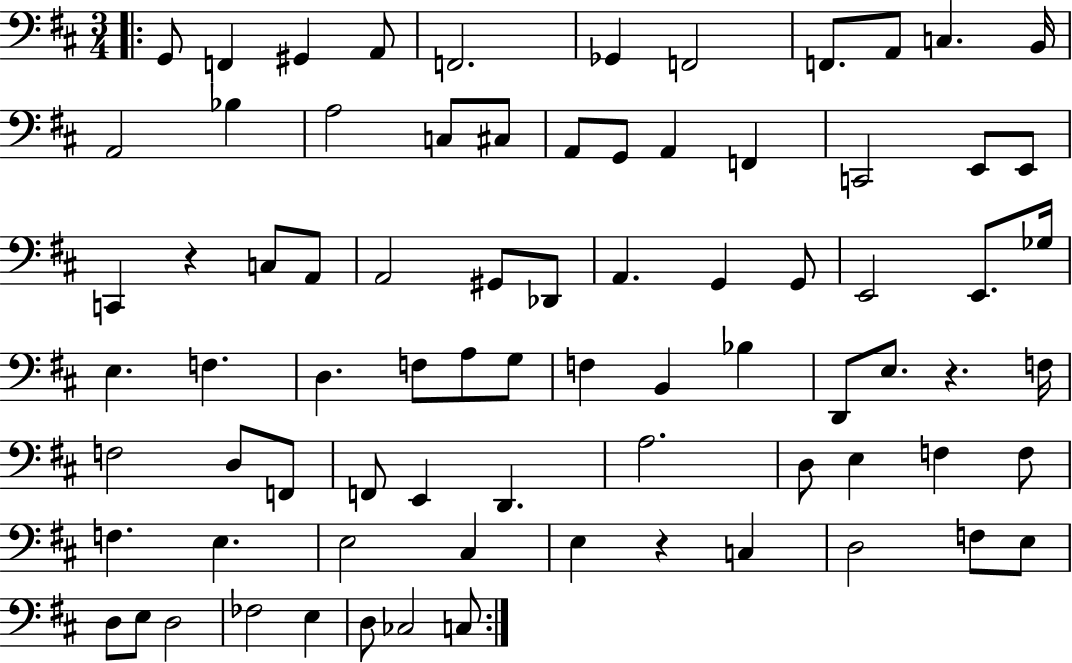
{
  \clef bass
  \numericTimeSignature
  \time 3/4
  \key d \major
  \repeat volta 2 { \bar ".|:" g,8 f,4 gis,4 a,8 | f,2. | ges,4 f,2 | f,8. a,8 c4. b,16 | \break a,2 bes4 | a2 c8 cis8 | a,8 g,8 a,4 f,4 | c,2 e,8 e,8 | \break c,4 r4 c8 a,8 | a,2 gis,8 des,8 | a,4. g,4 g,8 | e,2 e,8. ges16 | \break e4. f4. | d4. f8 a8 g8 | f4 b,4 bes4 | d,8 e8. r4. f16 | \break f2 d8 f,8 | f,8 e,4 d,4. | a2. | d8 e4 f4 f8 | \break f4. e4. | e2 cis4 | e4 r4 c4 | d2 f8 e8 | \break d8 e8 d2 | fes2 e4 | d8 ces2 c8 | }
}